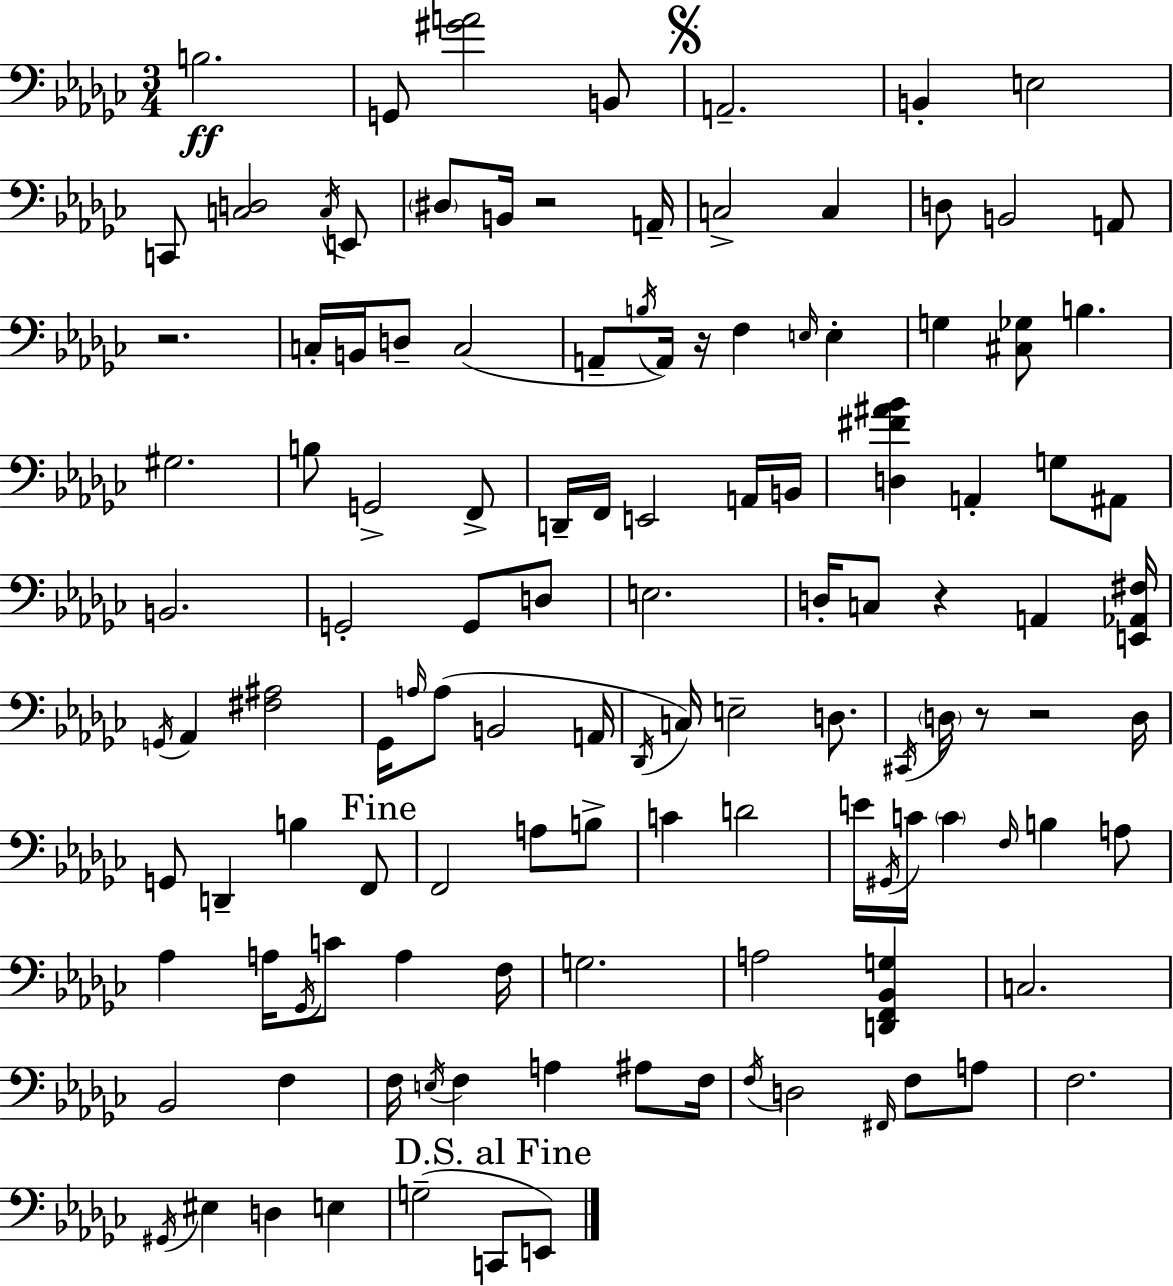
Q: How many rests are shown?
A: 6